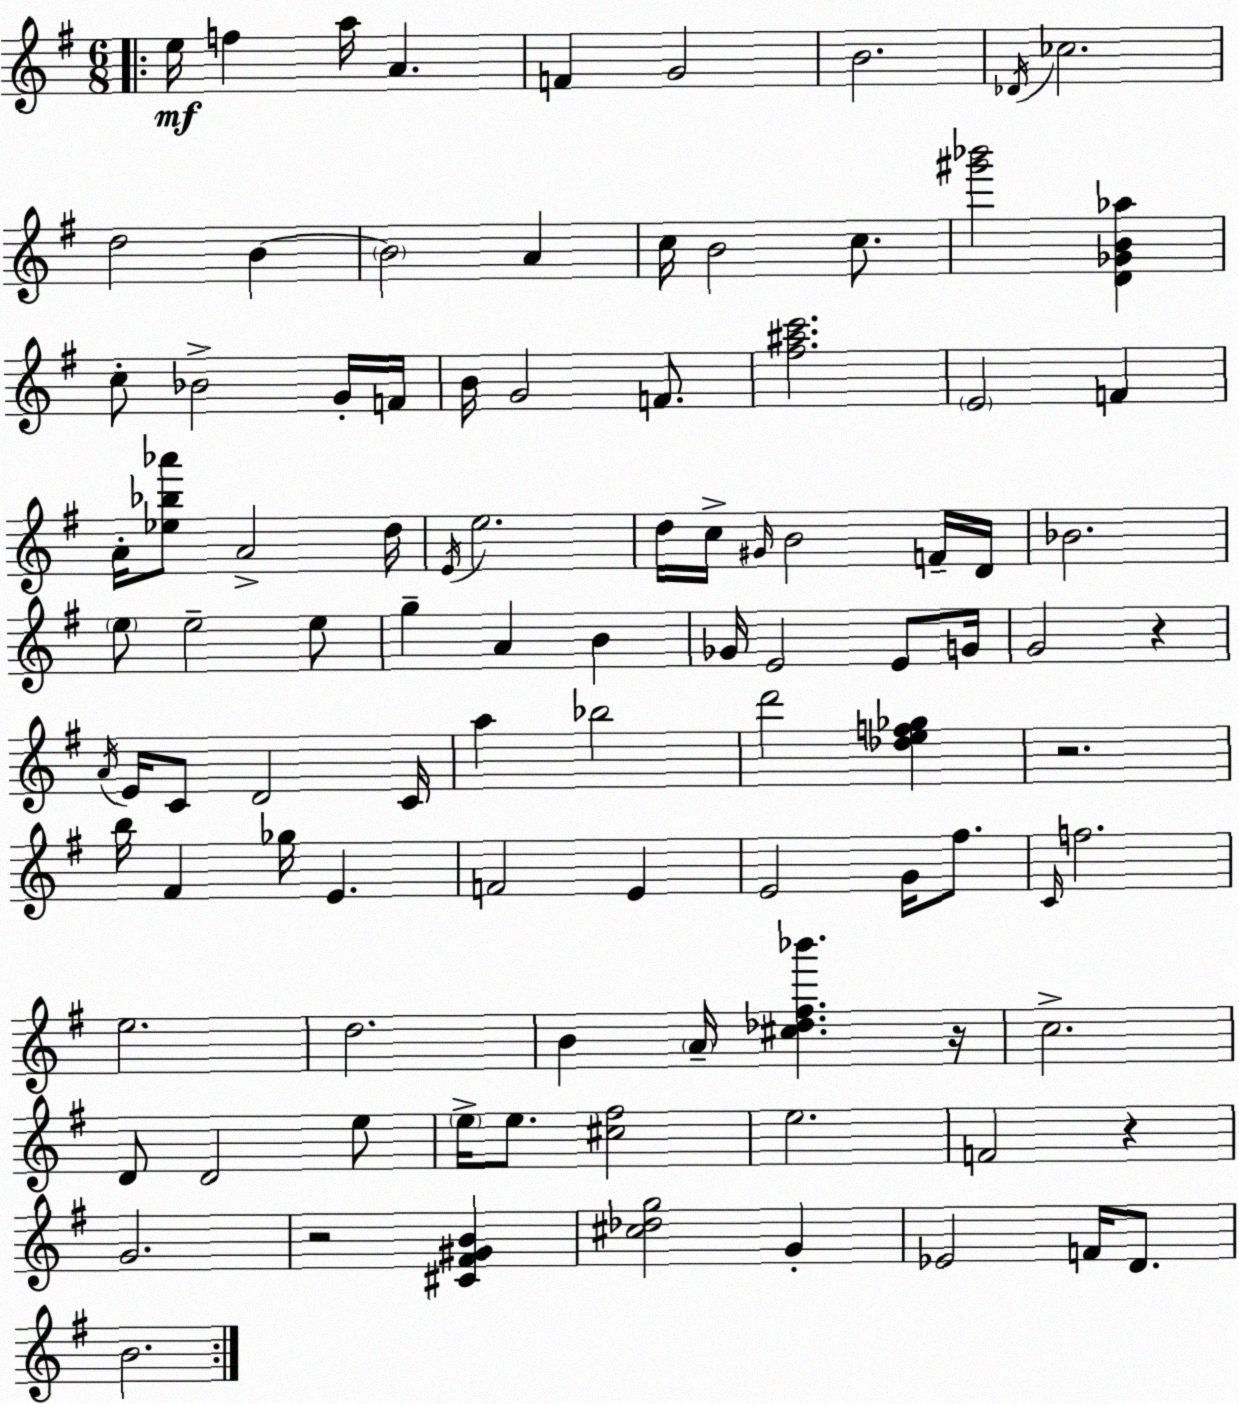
X:1
T:
M:6/8
L:1/8
K:Em
|: !mf!e/2 =f2 a/2 A3 | =F2 G4 | B6 | {/_D/2} _c6 |
d4 B2- | B4 A2 | c/2 B4 c3/2 | [^g'_b']4 [D_G=B_a]2 |
.c !accent!_B4 .G/2 =F/2 | B/2 G4 =F3/2 | [f^ac']6 | E4 =F2 |
.A/2 [_e_b_a'] !accent!=A4 d/2 | {/E/2} e6 | d/2 !accent!c/2 {^G/2} B4 !tenuto!=F/2 D/2 | _B6 |
e !tenuto!e4 e | !tenuto!g2 A2 B2 | _G/2 E4 E =G/2 | G4 z2 |
{/A/2} E/2 C D4 C/2 | a2 _b4 | d'4 [_de=f_g]2 | z6 |
b/2 F2 _g/2 E3 | =F4 E2 | E4 G/2 f3/2 | {C/2} =f6 |
e6 | d6 | B2 !tenuto!A/2 [^c_df_b']3 z/2 | !accent!c6 |
D D4 e | !accent!e/2 e3/2 [^cf]4 | e6 | =F4 z2 |
G6 | z4 [^CF^GB]2 | [^c_dg]4 .G2 | _E4 =F/2 D3/2 |
B6 :|